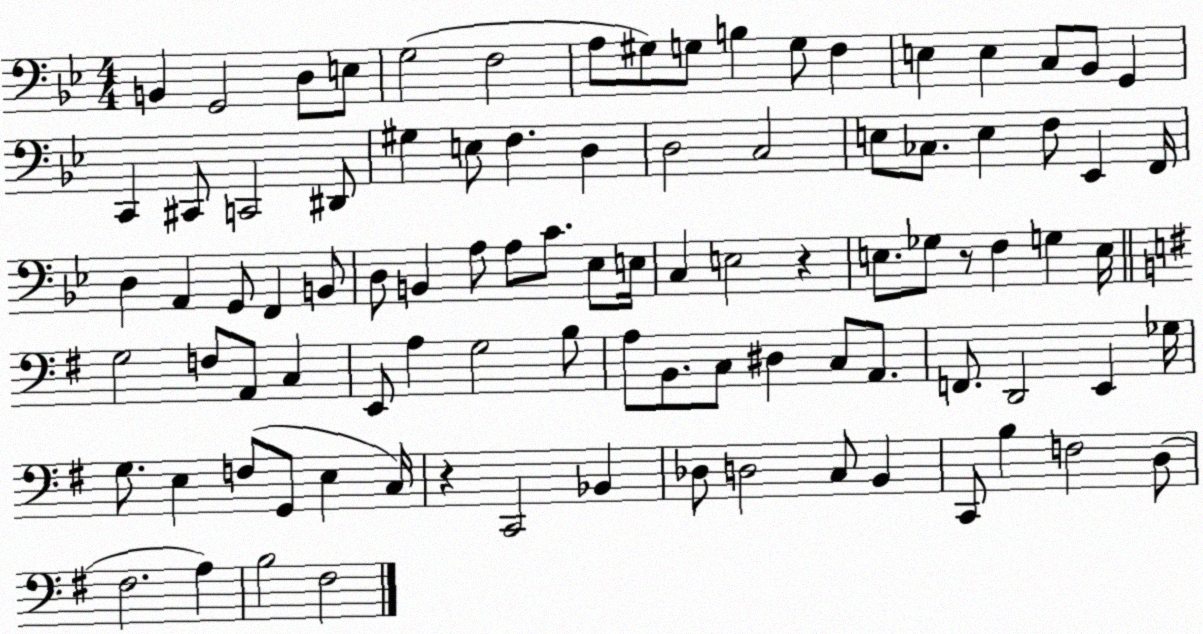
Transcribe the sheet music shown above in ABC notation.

X:1
T:
M:4/4
L:1/8
K:Bb clef=bass
=B,,2 G,,4 D, =E, | (G,4 F,4 | A, ^G,) =G, =B,2 =G, F,2 | =E,2 =E,2 C, B,, G,,2 |
C,,2 ^C,, =C,,4 ^D,, | ^G,2 =E, F,3 D,2 | D,4 C,4 | =E, _C,3/2 =E,2 F, _E,,2 F,,/2 |
D,2 A,,2 G,, F,,2 =B,, | D, =B,,2 A, A, C3/2 E, =E,/2 | C,2 =E,4 z2 | =E,3/2 _G, z F,2 =G,2 =E,/2 ||
K:Em clef=bass
G,4 =F, A,, C,2 | E,, A,2 G,4 B, | A, B,,3/2 C, ^D,2 C, A,,3/2 | =F,,3/2 D,,4 E,,2 _G,/2 |
G,3/2 E,2 (=F, G,, E,2 C,/2) | z2 C,,4 _B,,2 | _D, =D,4 C, B,,2 | C,, B,2 =F,4 (D, |
F,6 A,2) | B,4 F,4 |]